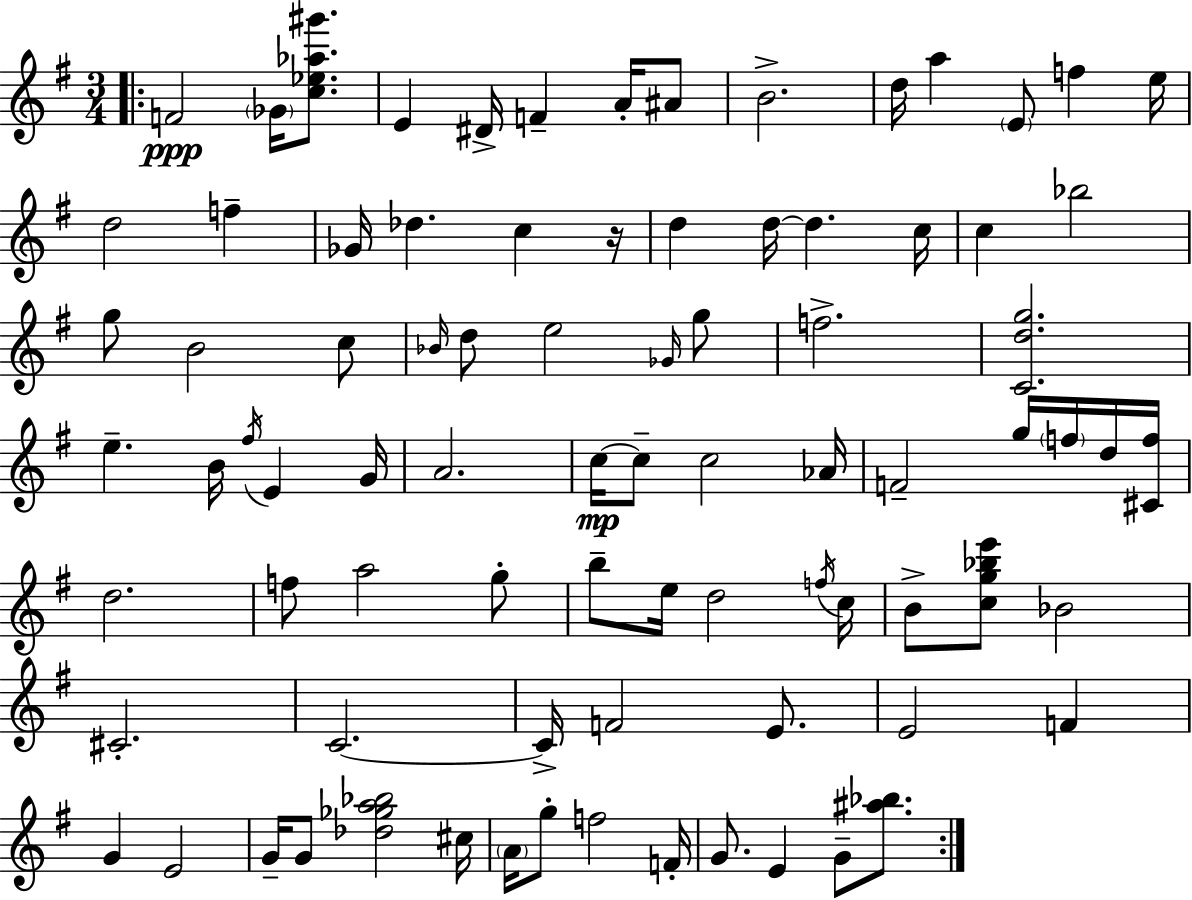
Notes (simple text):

F4/h Gb4/s [C5,Eb5,Ab5,G#6]/e. E4/q D#4/s F4/q A4/s A#4/e B4/h. D5/s A5/q E4/e F5/q E5/s D5/h F5/q Gb4/s Db5/q. C5/q R/s D5/q D5/s D5/q. C5/s C5/q Bb5/h G5/e B4/h C5/e {Bb4/s} D5/e E5/h {Gb4/s} G5/e F5/h. [C4,D5,G5]/h. E5/q. B4/s {F#5/s} E4/q G4/s A4/h. C5/s C5/e C5/h Ab4/s F4/h G5/s F5/s D5/s [C#4,F5]/s D5/h. F5/e A5/h G5/e B5/e E5/s D5/h {F5/s} C5/s B4/e [C5,G5,Bb5,E6]/e Bb4/h C#4/h. C4/h. C4/s F4/h E4/e. E4/h F4/q G4/q E4/h G4/s G4/e [Db5,Gb5,A5,Bb5]/h C#5/s A4/s G5/e F5/h F4/s G4/e. E4/q G4/e [A#5,Bb5]/e.